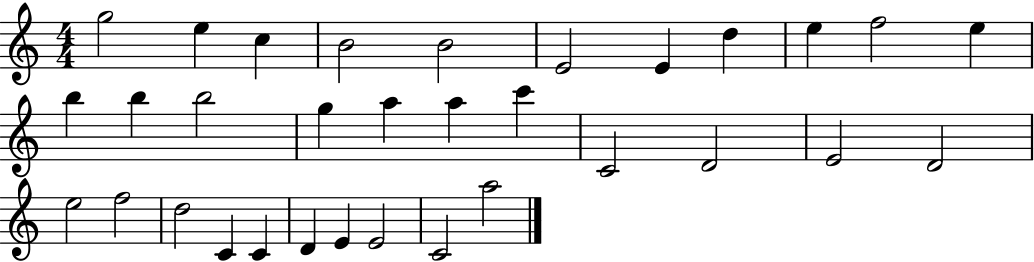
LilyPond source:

{
  \clef treble
  \numericTimeSignature
  \time 4/4
  \key c \major
  g''2 e''4 c''4 | b'2 b'2 | e'2 e'4 d''4 | e''4 f''2 e''4 | \break b''4 b''4 b''2 | g''4 a''4 a''4 c'''4 | c'2 d'2 | e'2 d'2 | \break e''2 f''2 | d''2 c'4 c'4 | d'4 e'4 e'2 | c'2 a''2 | \break \bar "|."
}